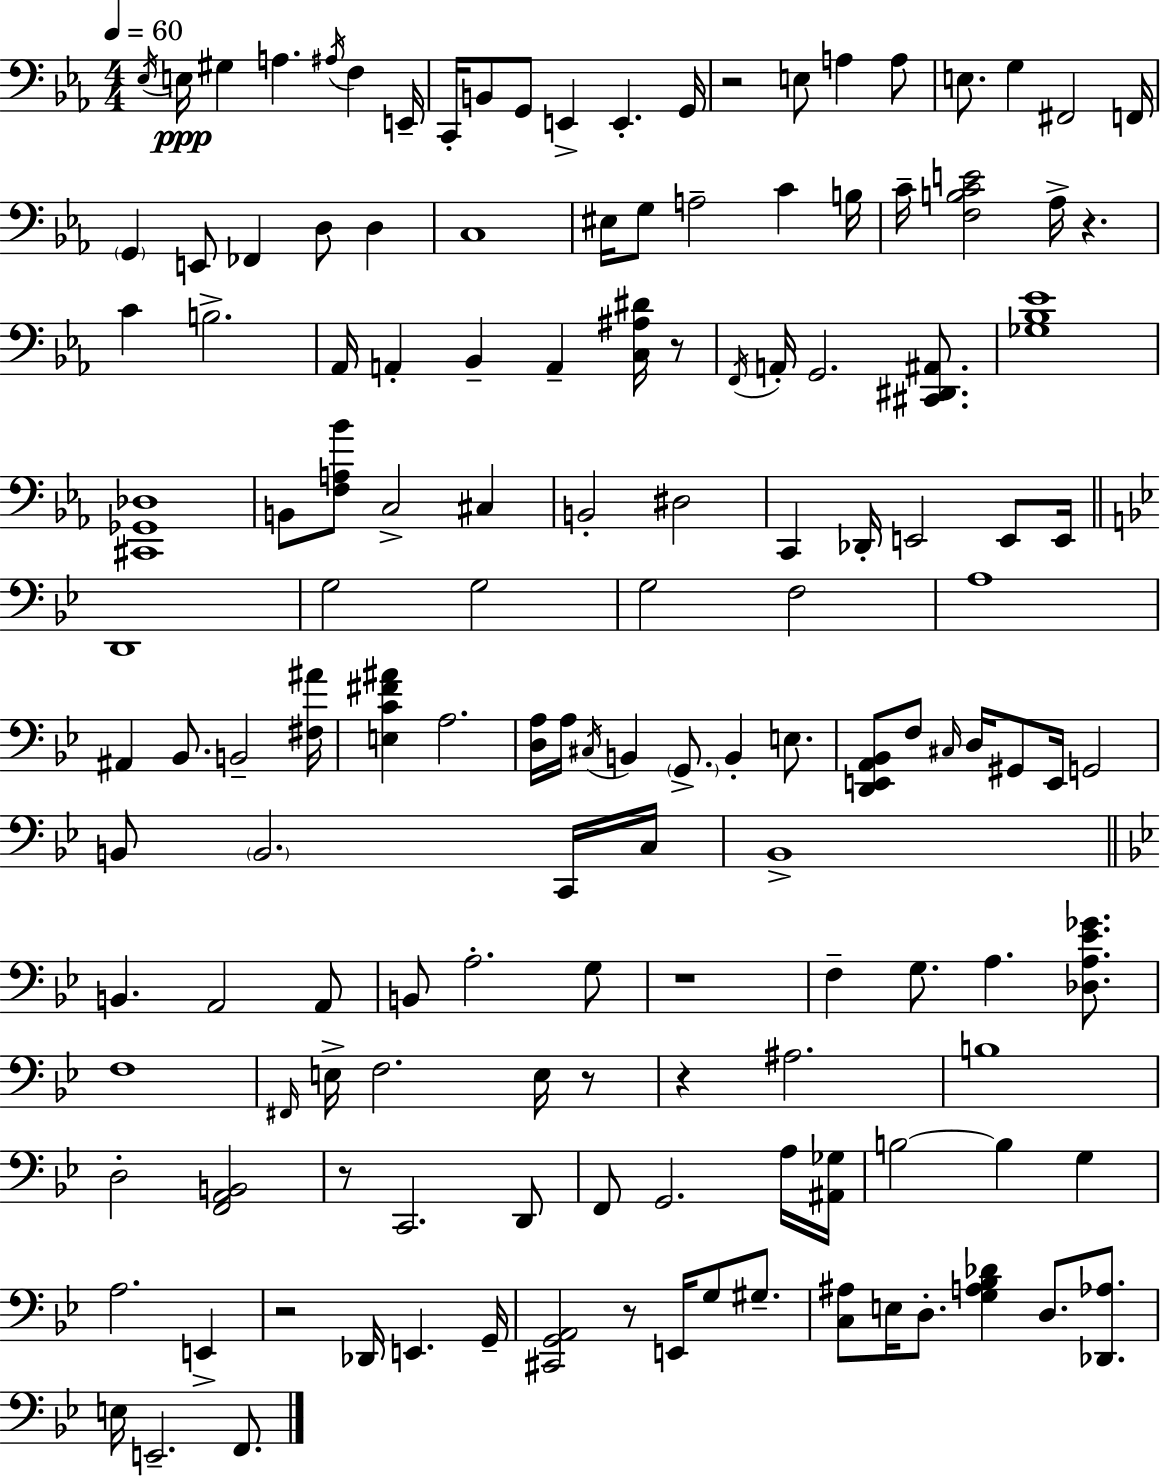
X:1
T:
M:4/4
L:1/8
Q:1/4=60
K:Cm clef=bass
{/E,/2} !ppp!=E,/2 ^G,2 =A,3 {/^A,/2} F,2 !tenuto!=E,,/2 | .C,,/2 =B,, G,, !accent!=E,,2 .=E,,3 G,,/2 | z4 =E, =A,2 =A, | =E,3/2 G,2 ^F,,4 =F,,/2 |
G,,2 =E,, _F,,2 D, D,2 | C,8 | ^E,/2 G, !tenuto!=A,4 C2 =B,/2 | !tenuto!C/2 [F,=B,C=E]4 !accent!A,/2 z3 |
C2 !accent!=B,6 | A,,/2 .=A,,2 !tenuto!B,,2 !tenuto!=A,,2 [C,^A,^D]/2 z | {/F,,/2} .=A,,/2 G,,6 [^C,,^D,,^A,,]3/2 | [_G,B,E]8 |
[^C,,_G,,_D,]8 | =B,, [F,=A,_B] !accent!C,4 ^C,2 | .=B,,4 ^D,4 | C,,2 ._D,,/2 =E,,4 =E,, =E,,/2 ||
K:Gm clef=bass
D,,8 | G,4 G,4 | G,4 F,4 | A,8 |
^A,,2 B,,3/2 !tenuto!=B,,4 [^F,^A]/2 | [=E,C^F^A]2 =A,6 | [D,A,]/2 A,/2 {/^C,/2} =B,,2 !accent!G,,3/2 .=B,,2 =E,3/2 | [D,,=E,,A,,B,,] F, {^C,/2} D,/2 ^G,, =E,,/2 =G,,4 |
=B,, =B,,6 C,,/2 C,/2 | !accent!B,,8 ||
K:Bb clef=bass
=B,,3 A,,4 A,, | =B,, .A,6 G, | z8 | !tenuto!F,2 G,3/2 A,3 [_D,A,E_G]3/2 |
F,8 | {^F,,/2} !accent!=E,/2 =F,6 =E,/2 z | z2 ^A,6 | =B,8 |
.D,4 [F,,A,,=B,,]4 | z C,,6 D,, | F,, G,,6 A,/2 [^A,,_G,]/2 | =B,4- =B,2 G,2 |
A,6 !accent!=E,,2 | z4 _D,,/2 =E,,3 !tenuto!G,,/2 | [^C,,G,,A,,]4 z =E,,/2 G, !tenuto!^G,3/2 | [C,^A,] =E,/2 .D,3/2 [G,=A,B,_D]2 =D,3/2 [_D,,_A,]3/2 |
=E,/2 !tenuto!=E,,6 F,,3/2 |]